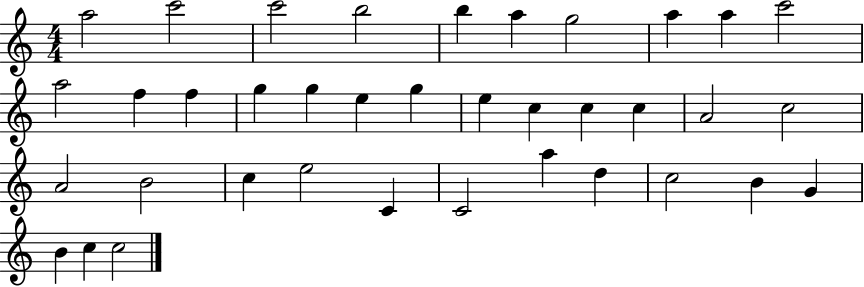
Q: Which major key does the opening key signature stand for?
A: C major